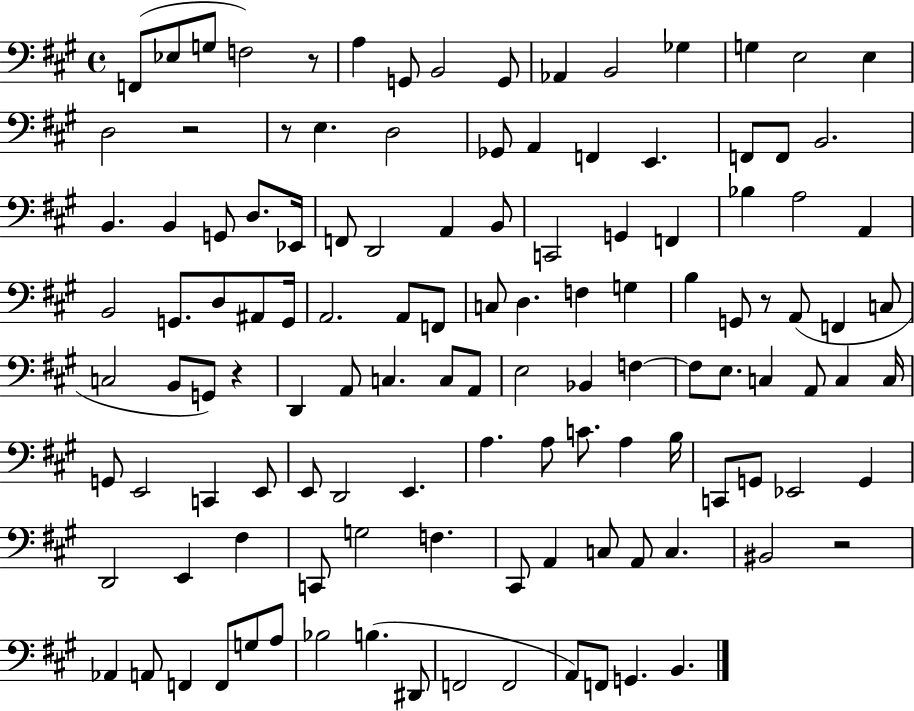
X:1
T:
M:C
L:1/8
K:A clef=bass
(=F,, _E, =G, =F,4) z | A,2 =G,, B,,4 =G,, | _A,,2 B,,4 _G,2 | =G,2 E,4 E,2 |
D,4 z4 | z E,3 D,4 | _G,, A,,2 =F,,2 E,,3 | =F,, =F,, B,,6 |
B,,3 B,,2 =G,, D,3/2 _E,,/2 | =F,, D,,4 A,,2 B,, | =C,,4 =G,,2 =F,,2 | _B,2 A,4 A,,2 |
B,,4 =G,,3/2 D, ^A,, =G,,/2 | A,,6 A,, =F,, | =C, D,3 =F,2 =G,2 | B,2 =G,, z (A,, =F,,2 =C, |
=C,4 B,, =G,,) z2 | D,,2 A,, =C,3 =C, A,, | E,4 _B,,2 =F,2- | =F, E,3/2 =C,2 A,, =C,2 =C,/2 |
=G,, E,,4 =C,,2 E,, | E,, D,,4 E,,3 | A,3 A, =C3/2 A,2 B,/2 | =C,, =G,, _E,,4 =G,,2 |
D,,4 E,,2 F,2 | =C,, =G,4 =F,3 | C,, A,,2 =C, A,, =C,3 | ^B,,4 z4 |
_A,,2 =A,, =F,,2 =F,, =G, =A, | _B,4 (=B,3 ^D,, | =F,,4 =F,,4 | A,,) =F,, =G,,3 B,,3 |]